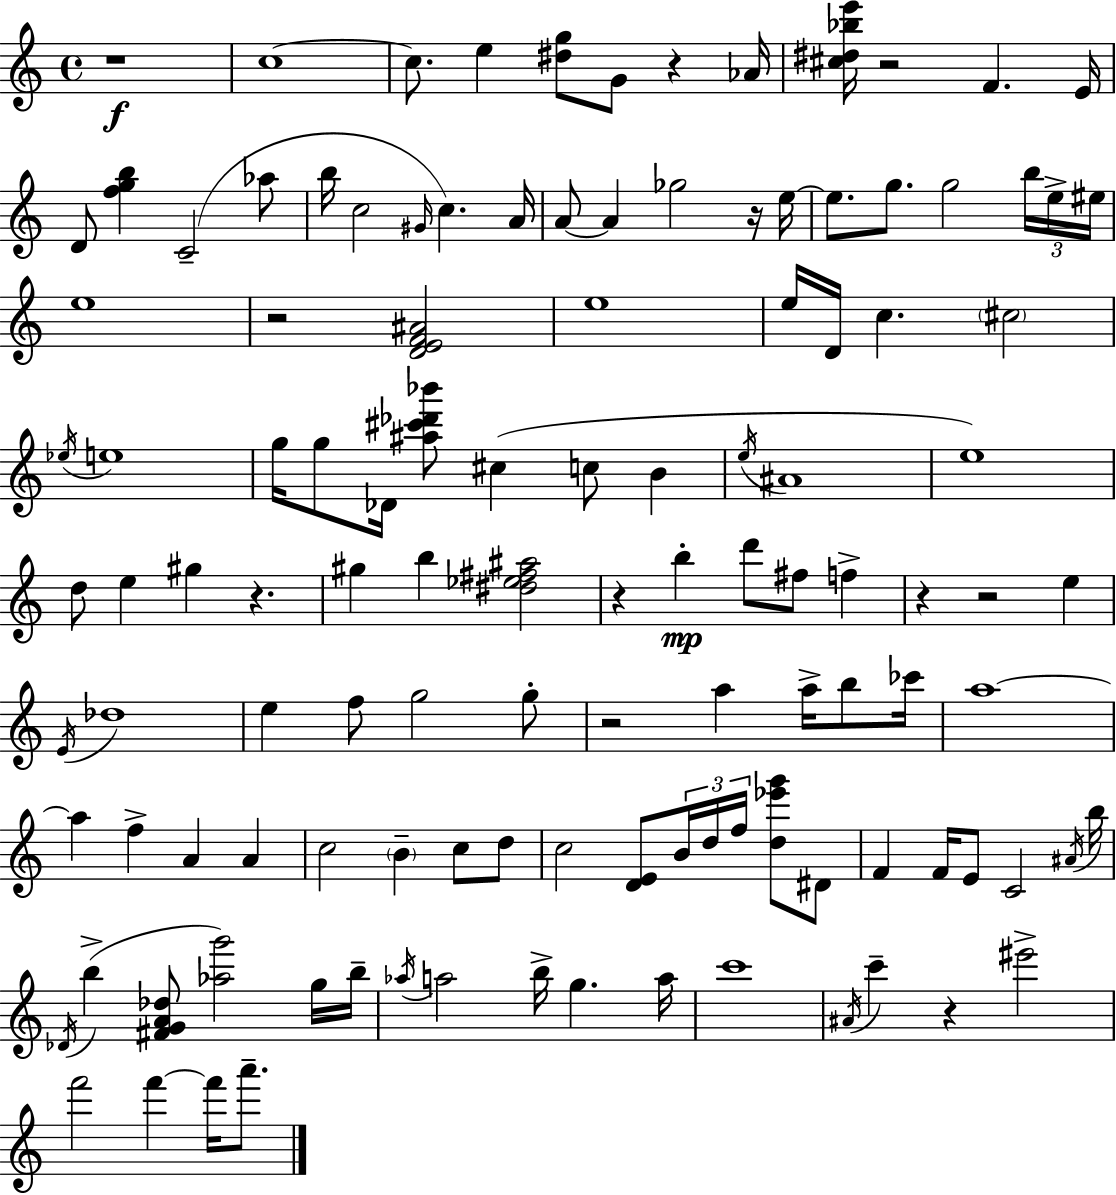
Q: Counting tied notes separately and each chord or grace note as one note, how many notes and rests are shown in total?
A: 120